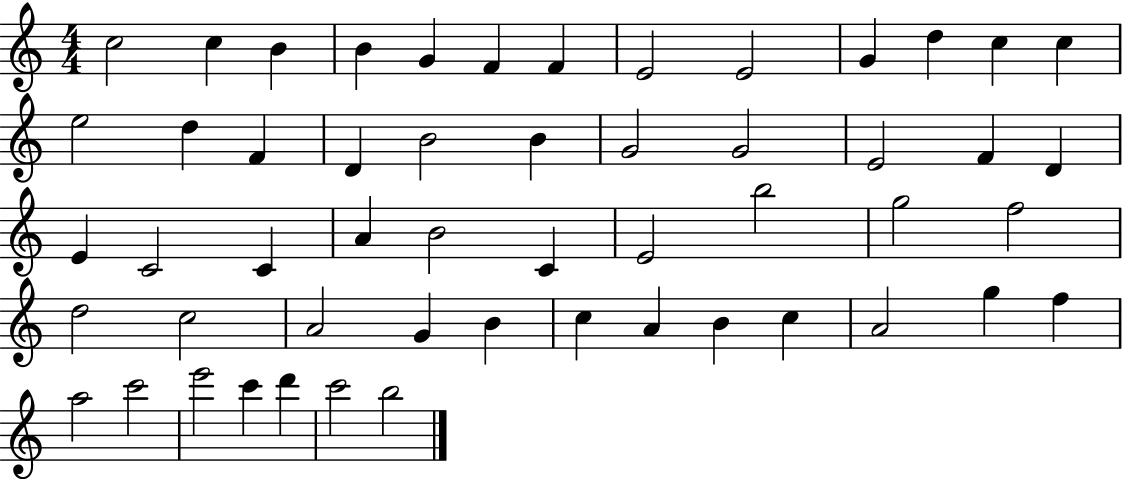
C5/h C5/q B4/q B4/q G4/q F4/q F4/q E4/h E4/h G4/q D5/q C5/q C5/q E5/h D5/q F4/q D4/q B4/h B4/q G4/h G4/h E4/h F4/q D4/q E4/q C4/h C4/q A4/q B4/h C4/q E4/h B5/h G5/h F5/h D5/h C5/h A4/h G4/q B4/q C5/q A4/q B4/q C5/q A4/h G5/q F5/q A5/h C6/h E6/h C6/q D6/q C6/h B5/h